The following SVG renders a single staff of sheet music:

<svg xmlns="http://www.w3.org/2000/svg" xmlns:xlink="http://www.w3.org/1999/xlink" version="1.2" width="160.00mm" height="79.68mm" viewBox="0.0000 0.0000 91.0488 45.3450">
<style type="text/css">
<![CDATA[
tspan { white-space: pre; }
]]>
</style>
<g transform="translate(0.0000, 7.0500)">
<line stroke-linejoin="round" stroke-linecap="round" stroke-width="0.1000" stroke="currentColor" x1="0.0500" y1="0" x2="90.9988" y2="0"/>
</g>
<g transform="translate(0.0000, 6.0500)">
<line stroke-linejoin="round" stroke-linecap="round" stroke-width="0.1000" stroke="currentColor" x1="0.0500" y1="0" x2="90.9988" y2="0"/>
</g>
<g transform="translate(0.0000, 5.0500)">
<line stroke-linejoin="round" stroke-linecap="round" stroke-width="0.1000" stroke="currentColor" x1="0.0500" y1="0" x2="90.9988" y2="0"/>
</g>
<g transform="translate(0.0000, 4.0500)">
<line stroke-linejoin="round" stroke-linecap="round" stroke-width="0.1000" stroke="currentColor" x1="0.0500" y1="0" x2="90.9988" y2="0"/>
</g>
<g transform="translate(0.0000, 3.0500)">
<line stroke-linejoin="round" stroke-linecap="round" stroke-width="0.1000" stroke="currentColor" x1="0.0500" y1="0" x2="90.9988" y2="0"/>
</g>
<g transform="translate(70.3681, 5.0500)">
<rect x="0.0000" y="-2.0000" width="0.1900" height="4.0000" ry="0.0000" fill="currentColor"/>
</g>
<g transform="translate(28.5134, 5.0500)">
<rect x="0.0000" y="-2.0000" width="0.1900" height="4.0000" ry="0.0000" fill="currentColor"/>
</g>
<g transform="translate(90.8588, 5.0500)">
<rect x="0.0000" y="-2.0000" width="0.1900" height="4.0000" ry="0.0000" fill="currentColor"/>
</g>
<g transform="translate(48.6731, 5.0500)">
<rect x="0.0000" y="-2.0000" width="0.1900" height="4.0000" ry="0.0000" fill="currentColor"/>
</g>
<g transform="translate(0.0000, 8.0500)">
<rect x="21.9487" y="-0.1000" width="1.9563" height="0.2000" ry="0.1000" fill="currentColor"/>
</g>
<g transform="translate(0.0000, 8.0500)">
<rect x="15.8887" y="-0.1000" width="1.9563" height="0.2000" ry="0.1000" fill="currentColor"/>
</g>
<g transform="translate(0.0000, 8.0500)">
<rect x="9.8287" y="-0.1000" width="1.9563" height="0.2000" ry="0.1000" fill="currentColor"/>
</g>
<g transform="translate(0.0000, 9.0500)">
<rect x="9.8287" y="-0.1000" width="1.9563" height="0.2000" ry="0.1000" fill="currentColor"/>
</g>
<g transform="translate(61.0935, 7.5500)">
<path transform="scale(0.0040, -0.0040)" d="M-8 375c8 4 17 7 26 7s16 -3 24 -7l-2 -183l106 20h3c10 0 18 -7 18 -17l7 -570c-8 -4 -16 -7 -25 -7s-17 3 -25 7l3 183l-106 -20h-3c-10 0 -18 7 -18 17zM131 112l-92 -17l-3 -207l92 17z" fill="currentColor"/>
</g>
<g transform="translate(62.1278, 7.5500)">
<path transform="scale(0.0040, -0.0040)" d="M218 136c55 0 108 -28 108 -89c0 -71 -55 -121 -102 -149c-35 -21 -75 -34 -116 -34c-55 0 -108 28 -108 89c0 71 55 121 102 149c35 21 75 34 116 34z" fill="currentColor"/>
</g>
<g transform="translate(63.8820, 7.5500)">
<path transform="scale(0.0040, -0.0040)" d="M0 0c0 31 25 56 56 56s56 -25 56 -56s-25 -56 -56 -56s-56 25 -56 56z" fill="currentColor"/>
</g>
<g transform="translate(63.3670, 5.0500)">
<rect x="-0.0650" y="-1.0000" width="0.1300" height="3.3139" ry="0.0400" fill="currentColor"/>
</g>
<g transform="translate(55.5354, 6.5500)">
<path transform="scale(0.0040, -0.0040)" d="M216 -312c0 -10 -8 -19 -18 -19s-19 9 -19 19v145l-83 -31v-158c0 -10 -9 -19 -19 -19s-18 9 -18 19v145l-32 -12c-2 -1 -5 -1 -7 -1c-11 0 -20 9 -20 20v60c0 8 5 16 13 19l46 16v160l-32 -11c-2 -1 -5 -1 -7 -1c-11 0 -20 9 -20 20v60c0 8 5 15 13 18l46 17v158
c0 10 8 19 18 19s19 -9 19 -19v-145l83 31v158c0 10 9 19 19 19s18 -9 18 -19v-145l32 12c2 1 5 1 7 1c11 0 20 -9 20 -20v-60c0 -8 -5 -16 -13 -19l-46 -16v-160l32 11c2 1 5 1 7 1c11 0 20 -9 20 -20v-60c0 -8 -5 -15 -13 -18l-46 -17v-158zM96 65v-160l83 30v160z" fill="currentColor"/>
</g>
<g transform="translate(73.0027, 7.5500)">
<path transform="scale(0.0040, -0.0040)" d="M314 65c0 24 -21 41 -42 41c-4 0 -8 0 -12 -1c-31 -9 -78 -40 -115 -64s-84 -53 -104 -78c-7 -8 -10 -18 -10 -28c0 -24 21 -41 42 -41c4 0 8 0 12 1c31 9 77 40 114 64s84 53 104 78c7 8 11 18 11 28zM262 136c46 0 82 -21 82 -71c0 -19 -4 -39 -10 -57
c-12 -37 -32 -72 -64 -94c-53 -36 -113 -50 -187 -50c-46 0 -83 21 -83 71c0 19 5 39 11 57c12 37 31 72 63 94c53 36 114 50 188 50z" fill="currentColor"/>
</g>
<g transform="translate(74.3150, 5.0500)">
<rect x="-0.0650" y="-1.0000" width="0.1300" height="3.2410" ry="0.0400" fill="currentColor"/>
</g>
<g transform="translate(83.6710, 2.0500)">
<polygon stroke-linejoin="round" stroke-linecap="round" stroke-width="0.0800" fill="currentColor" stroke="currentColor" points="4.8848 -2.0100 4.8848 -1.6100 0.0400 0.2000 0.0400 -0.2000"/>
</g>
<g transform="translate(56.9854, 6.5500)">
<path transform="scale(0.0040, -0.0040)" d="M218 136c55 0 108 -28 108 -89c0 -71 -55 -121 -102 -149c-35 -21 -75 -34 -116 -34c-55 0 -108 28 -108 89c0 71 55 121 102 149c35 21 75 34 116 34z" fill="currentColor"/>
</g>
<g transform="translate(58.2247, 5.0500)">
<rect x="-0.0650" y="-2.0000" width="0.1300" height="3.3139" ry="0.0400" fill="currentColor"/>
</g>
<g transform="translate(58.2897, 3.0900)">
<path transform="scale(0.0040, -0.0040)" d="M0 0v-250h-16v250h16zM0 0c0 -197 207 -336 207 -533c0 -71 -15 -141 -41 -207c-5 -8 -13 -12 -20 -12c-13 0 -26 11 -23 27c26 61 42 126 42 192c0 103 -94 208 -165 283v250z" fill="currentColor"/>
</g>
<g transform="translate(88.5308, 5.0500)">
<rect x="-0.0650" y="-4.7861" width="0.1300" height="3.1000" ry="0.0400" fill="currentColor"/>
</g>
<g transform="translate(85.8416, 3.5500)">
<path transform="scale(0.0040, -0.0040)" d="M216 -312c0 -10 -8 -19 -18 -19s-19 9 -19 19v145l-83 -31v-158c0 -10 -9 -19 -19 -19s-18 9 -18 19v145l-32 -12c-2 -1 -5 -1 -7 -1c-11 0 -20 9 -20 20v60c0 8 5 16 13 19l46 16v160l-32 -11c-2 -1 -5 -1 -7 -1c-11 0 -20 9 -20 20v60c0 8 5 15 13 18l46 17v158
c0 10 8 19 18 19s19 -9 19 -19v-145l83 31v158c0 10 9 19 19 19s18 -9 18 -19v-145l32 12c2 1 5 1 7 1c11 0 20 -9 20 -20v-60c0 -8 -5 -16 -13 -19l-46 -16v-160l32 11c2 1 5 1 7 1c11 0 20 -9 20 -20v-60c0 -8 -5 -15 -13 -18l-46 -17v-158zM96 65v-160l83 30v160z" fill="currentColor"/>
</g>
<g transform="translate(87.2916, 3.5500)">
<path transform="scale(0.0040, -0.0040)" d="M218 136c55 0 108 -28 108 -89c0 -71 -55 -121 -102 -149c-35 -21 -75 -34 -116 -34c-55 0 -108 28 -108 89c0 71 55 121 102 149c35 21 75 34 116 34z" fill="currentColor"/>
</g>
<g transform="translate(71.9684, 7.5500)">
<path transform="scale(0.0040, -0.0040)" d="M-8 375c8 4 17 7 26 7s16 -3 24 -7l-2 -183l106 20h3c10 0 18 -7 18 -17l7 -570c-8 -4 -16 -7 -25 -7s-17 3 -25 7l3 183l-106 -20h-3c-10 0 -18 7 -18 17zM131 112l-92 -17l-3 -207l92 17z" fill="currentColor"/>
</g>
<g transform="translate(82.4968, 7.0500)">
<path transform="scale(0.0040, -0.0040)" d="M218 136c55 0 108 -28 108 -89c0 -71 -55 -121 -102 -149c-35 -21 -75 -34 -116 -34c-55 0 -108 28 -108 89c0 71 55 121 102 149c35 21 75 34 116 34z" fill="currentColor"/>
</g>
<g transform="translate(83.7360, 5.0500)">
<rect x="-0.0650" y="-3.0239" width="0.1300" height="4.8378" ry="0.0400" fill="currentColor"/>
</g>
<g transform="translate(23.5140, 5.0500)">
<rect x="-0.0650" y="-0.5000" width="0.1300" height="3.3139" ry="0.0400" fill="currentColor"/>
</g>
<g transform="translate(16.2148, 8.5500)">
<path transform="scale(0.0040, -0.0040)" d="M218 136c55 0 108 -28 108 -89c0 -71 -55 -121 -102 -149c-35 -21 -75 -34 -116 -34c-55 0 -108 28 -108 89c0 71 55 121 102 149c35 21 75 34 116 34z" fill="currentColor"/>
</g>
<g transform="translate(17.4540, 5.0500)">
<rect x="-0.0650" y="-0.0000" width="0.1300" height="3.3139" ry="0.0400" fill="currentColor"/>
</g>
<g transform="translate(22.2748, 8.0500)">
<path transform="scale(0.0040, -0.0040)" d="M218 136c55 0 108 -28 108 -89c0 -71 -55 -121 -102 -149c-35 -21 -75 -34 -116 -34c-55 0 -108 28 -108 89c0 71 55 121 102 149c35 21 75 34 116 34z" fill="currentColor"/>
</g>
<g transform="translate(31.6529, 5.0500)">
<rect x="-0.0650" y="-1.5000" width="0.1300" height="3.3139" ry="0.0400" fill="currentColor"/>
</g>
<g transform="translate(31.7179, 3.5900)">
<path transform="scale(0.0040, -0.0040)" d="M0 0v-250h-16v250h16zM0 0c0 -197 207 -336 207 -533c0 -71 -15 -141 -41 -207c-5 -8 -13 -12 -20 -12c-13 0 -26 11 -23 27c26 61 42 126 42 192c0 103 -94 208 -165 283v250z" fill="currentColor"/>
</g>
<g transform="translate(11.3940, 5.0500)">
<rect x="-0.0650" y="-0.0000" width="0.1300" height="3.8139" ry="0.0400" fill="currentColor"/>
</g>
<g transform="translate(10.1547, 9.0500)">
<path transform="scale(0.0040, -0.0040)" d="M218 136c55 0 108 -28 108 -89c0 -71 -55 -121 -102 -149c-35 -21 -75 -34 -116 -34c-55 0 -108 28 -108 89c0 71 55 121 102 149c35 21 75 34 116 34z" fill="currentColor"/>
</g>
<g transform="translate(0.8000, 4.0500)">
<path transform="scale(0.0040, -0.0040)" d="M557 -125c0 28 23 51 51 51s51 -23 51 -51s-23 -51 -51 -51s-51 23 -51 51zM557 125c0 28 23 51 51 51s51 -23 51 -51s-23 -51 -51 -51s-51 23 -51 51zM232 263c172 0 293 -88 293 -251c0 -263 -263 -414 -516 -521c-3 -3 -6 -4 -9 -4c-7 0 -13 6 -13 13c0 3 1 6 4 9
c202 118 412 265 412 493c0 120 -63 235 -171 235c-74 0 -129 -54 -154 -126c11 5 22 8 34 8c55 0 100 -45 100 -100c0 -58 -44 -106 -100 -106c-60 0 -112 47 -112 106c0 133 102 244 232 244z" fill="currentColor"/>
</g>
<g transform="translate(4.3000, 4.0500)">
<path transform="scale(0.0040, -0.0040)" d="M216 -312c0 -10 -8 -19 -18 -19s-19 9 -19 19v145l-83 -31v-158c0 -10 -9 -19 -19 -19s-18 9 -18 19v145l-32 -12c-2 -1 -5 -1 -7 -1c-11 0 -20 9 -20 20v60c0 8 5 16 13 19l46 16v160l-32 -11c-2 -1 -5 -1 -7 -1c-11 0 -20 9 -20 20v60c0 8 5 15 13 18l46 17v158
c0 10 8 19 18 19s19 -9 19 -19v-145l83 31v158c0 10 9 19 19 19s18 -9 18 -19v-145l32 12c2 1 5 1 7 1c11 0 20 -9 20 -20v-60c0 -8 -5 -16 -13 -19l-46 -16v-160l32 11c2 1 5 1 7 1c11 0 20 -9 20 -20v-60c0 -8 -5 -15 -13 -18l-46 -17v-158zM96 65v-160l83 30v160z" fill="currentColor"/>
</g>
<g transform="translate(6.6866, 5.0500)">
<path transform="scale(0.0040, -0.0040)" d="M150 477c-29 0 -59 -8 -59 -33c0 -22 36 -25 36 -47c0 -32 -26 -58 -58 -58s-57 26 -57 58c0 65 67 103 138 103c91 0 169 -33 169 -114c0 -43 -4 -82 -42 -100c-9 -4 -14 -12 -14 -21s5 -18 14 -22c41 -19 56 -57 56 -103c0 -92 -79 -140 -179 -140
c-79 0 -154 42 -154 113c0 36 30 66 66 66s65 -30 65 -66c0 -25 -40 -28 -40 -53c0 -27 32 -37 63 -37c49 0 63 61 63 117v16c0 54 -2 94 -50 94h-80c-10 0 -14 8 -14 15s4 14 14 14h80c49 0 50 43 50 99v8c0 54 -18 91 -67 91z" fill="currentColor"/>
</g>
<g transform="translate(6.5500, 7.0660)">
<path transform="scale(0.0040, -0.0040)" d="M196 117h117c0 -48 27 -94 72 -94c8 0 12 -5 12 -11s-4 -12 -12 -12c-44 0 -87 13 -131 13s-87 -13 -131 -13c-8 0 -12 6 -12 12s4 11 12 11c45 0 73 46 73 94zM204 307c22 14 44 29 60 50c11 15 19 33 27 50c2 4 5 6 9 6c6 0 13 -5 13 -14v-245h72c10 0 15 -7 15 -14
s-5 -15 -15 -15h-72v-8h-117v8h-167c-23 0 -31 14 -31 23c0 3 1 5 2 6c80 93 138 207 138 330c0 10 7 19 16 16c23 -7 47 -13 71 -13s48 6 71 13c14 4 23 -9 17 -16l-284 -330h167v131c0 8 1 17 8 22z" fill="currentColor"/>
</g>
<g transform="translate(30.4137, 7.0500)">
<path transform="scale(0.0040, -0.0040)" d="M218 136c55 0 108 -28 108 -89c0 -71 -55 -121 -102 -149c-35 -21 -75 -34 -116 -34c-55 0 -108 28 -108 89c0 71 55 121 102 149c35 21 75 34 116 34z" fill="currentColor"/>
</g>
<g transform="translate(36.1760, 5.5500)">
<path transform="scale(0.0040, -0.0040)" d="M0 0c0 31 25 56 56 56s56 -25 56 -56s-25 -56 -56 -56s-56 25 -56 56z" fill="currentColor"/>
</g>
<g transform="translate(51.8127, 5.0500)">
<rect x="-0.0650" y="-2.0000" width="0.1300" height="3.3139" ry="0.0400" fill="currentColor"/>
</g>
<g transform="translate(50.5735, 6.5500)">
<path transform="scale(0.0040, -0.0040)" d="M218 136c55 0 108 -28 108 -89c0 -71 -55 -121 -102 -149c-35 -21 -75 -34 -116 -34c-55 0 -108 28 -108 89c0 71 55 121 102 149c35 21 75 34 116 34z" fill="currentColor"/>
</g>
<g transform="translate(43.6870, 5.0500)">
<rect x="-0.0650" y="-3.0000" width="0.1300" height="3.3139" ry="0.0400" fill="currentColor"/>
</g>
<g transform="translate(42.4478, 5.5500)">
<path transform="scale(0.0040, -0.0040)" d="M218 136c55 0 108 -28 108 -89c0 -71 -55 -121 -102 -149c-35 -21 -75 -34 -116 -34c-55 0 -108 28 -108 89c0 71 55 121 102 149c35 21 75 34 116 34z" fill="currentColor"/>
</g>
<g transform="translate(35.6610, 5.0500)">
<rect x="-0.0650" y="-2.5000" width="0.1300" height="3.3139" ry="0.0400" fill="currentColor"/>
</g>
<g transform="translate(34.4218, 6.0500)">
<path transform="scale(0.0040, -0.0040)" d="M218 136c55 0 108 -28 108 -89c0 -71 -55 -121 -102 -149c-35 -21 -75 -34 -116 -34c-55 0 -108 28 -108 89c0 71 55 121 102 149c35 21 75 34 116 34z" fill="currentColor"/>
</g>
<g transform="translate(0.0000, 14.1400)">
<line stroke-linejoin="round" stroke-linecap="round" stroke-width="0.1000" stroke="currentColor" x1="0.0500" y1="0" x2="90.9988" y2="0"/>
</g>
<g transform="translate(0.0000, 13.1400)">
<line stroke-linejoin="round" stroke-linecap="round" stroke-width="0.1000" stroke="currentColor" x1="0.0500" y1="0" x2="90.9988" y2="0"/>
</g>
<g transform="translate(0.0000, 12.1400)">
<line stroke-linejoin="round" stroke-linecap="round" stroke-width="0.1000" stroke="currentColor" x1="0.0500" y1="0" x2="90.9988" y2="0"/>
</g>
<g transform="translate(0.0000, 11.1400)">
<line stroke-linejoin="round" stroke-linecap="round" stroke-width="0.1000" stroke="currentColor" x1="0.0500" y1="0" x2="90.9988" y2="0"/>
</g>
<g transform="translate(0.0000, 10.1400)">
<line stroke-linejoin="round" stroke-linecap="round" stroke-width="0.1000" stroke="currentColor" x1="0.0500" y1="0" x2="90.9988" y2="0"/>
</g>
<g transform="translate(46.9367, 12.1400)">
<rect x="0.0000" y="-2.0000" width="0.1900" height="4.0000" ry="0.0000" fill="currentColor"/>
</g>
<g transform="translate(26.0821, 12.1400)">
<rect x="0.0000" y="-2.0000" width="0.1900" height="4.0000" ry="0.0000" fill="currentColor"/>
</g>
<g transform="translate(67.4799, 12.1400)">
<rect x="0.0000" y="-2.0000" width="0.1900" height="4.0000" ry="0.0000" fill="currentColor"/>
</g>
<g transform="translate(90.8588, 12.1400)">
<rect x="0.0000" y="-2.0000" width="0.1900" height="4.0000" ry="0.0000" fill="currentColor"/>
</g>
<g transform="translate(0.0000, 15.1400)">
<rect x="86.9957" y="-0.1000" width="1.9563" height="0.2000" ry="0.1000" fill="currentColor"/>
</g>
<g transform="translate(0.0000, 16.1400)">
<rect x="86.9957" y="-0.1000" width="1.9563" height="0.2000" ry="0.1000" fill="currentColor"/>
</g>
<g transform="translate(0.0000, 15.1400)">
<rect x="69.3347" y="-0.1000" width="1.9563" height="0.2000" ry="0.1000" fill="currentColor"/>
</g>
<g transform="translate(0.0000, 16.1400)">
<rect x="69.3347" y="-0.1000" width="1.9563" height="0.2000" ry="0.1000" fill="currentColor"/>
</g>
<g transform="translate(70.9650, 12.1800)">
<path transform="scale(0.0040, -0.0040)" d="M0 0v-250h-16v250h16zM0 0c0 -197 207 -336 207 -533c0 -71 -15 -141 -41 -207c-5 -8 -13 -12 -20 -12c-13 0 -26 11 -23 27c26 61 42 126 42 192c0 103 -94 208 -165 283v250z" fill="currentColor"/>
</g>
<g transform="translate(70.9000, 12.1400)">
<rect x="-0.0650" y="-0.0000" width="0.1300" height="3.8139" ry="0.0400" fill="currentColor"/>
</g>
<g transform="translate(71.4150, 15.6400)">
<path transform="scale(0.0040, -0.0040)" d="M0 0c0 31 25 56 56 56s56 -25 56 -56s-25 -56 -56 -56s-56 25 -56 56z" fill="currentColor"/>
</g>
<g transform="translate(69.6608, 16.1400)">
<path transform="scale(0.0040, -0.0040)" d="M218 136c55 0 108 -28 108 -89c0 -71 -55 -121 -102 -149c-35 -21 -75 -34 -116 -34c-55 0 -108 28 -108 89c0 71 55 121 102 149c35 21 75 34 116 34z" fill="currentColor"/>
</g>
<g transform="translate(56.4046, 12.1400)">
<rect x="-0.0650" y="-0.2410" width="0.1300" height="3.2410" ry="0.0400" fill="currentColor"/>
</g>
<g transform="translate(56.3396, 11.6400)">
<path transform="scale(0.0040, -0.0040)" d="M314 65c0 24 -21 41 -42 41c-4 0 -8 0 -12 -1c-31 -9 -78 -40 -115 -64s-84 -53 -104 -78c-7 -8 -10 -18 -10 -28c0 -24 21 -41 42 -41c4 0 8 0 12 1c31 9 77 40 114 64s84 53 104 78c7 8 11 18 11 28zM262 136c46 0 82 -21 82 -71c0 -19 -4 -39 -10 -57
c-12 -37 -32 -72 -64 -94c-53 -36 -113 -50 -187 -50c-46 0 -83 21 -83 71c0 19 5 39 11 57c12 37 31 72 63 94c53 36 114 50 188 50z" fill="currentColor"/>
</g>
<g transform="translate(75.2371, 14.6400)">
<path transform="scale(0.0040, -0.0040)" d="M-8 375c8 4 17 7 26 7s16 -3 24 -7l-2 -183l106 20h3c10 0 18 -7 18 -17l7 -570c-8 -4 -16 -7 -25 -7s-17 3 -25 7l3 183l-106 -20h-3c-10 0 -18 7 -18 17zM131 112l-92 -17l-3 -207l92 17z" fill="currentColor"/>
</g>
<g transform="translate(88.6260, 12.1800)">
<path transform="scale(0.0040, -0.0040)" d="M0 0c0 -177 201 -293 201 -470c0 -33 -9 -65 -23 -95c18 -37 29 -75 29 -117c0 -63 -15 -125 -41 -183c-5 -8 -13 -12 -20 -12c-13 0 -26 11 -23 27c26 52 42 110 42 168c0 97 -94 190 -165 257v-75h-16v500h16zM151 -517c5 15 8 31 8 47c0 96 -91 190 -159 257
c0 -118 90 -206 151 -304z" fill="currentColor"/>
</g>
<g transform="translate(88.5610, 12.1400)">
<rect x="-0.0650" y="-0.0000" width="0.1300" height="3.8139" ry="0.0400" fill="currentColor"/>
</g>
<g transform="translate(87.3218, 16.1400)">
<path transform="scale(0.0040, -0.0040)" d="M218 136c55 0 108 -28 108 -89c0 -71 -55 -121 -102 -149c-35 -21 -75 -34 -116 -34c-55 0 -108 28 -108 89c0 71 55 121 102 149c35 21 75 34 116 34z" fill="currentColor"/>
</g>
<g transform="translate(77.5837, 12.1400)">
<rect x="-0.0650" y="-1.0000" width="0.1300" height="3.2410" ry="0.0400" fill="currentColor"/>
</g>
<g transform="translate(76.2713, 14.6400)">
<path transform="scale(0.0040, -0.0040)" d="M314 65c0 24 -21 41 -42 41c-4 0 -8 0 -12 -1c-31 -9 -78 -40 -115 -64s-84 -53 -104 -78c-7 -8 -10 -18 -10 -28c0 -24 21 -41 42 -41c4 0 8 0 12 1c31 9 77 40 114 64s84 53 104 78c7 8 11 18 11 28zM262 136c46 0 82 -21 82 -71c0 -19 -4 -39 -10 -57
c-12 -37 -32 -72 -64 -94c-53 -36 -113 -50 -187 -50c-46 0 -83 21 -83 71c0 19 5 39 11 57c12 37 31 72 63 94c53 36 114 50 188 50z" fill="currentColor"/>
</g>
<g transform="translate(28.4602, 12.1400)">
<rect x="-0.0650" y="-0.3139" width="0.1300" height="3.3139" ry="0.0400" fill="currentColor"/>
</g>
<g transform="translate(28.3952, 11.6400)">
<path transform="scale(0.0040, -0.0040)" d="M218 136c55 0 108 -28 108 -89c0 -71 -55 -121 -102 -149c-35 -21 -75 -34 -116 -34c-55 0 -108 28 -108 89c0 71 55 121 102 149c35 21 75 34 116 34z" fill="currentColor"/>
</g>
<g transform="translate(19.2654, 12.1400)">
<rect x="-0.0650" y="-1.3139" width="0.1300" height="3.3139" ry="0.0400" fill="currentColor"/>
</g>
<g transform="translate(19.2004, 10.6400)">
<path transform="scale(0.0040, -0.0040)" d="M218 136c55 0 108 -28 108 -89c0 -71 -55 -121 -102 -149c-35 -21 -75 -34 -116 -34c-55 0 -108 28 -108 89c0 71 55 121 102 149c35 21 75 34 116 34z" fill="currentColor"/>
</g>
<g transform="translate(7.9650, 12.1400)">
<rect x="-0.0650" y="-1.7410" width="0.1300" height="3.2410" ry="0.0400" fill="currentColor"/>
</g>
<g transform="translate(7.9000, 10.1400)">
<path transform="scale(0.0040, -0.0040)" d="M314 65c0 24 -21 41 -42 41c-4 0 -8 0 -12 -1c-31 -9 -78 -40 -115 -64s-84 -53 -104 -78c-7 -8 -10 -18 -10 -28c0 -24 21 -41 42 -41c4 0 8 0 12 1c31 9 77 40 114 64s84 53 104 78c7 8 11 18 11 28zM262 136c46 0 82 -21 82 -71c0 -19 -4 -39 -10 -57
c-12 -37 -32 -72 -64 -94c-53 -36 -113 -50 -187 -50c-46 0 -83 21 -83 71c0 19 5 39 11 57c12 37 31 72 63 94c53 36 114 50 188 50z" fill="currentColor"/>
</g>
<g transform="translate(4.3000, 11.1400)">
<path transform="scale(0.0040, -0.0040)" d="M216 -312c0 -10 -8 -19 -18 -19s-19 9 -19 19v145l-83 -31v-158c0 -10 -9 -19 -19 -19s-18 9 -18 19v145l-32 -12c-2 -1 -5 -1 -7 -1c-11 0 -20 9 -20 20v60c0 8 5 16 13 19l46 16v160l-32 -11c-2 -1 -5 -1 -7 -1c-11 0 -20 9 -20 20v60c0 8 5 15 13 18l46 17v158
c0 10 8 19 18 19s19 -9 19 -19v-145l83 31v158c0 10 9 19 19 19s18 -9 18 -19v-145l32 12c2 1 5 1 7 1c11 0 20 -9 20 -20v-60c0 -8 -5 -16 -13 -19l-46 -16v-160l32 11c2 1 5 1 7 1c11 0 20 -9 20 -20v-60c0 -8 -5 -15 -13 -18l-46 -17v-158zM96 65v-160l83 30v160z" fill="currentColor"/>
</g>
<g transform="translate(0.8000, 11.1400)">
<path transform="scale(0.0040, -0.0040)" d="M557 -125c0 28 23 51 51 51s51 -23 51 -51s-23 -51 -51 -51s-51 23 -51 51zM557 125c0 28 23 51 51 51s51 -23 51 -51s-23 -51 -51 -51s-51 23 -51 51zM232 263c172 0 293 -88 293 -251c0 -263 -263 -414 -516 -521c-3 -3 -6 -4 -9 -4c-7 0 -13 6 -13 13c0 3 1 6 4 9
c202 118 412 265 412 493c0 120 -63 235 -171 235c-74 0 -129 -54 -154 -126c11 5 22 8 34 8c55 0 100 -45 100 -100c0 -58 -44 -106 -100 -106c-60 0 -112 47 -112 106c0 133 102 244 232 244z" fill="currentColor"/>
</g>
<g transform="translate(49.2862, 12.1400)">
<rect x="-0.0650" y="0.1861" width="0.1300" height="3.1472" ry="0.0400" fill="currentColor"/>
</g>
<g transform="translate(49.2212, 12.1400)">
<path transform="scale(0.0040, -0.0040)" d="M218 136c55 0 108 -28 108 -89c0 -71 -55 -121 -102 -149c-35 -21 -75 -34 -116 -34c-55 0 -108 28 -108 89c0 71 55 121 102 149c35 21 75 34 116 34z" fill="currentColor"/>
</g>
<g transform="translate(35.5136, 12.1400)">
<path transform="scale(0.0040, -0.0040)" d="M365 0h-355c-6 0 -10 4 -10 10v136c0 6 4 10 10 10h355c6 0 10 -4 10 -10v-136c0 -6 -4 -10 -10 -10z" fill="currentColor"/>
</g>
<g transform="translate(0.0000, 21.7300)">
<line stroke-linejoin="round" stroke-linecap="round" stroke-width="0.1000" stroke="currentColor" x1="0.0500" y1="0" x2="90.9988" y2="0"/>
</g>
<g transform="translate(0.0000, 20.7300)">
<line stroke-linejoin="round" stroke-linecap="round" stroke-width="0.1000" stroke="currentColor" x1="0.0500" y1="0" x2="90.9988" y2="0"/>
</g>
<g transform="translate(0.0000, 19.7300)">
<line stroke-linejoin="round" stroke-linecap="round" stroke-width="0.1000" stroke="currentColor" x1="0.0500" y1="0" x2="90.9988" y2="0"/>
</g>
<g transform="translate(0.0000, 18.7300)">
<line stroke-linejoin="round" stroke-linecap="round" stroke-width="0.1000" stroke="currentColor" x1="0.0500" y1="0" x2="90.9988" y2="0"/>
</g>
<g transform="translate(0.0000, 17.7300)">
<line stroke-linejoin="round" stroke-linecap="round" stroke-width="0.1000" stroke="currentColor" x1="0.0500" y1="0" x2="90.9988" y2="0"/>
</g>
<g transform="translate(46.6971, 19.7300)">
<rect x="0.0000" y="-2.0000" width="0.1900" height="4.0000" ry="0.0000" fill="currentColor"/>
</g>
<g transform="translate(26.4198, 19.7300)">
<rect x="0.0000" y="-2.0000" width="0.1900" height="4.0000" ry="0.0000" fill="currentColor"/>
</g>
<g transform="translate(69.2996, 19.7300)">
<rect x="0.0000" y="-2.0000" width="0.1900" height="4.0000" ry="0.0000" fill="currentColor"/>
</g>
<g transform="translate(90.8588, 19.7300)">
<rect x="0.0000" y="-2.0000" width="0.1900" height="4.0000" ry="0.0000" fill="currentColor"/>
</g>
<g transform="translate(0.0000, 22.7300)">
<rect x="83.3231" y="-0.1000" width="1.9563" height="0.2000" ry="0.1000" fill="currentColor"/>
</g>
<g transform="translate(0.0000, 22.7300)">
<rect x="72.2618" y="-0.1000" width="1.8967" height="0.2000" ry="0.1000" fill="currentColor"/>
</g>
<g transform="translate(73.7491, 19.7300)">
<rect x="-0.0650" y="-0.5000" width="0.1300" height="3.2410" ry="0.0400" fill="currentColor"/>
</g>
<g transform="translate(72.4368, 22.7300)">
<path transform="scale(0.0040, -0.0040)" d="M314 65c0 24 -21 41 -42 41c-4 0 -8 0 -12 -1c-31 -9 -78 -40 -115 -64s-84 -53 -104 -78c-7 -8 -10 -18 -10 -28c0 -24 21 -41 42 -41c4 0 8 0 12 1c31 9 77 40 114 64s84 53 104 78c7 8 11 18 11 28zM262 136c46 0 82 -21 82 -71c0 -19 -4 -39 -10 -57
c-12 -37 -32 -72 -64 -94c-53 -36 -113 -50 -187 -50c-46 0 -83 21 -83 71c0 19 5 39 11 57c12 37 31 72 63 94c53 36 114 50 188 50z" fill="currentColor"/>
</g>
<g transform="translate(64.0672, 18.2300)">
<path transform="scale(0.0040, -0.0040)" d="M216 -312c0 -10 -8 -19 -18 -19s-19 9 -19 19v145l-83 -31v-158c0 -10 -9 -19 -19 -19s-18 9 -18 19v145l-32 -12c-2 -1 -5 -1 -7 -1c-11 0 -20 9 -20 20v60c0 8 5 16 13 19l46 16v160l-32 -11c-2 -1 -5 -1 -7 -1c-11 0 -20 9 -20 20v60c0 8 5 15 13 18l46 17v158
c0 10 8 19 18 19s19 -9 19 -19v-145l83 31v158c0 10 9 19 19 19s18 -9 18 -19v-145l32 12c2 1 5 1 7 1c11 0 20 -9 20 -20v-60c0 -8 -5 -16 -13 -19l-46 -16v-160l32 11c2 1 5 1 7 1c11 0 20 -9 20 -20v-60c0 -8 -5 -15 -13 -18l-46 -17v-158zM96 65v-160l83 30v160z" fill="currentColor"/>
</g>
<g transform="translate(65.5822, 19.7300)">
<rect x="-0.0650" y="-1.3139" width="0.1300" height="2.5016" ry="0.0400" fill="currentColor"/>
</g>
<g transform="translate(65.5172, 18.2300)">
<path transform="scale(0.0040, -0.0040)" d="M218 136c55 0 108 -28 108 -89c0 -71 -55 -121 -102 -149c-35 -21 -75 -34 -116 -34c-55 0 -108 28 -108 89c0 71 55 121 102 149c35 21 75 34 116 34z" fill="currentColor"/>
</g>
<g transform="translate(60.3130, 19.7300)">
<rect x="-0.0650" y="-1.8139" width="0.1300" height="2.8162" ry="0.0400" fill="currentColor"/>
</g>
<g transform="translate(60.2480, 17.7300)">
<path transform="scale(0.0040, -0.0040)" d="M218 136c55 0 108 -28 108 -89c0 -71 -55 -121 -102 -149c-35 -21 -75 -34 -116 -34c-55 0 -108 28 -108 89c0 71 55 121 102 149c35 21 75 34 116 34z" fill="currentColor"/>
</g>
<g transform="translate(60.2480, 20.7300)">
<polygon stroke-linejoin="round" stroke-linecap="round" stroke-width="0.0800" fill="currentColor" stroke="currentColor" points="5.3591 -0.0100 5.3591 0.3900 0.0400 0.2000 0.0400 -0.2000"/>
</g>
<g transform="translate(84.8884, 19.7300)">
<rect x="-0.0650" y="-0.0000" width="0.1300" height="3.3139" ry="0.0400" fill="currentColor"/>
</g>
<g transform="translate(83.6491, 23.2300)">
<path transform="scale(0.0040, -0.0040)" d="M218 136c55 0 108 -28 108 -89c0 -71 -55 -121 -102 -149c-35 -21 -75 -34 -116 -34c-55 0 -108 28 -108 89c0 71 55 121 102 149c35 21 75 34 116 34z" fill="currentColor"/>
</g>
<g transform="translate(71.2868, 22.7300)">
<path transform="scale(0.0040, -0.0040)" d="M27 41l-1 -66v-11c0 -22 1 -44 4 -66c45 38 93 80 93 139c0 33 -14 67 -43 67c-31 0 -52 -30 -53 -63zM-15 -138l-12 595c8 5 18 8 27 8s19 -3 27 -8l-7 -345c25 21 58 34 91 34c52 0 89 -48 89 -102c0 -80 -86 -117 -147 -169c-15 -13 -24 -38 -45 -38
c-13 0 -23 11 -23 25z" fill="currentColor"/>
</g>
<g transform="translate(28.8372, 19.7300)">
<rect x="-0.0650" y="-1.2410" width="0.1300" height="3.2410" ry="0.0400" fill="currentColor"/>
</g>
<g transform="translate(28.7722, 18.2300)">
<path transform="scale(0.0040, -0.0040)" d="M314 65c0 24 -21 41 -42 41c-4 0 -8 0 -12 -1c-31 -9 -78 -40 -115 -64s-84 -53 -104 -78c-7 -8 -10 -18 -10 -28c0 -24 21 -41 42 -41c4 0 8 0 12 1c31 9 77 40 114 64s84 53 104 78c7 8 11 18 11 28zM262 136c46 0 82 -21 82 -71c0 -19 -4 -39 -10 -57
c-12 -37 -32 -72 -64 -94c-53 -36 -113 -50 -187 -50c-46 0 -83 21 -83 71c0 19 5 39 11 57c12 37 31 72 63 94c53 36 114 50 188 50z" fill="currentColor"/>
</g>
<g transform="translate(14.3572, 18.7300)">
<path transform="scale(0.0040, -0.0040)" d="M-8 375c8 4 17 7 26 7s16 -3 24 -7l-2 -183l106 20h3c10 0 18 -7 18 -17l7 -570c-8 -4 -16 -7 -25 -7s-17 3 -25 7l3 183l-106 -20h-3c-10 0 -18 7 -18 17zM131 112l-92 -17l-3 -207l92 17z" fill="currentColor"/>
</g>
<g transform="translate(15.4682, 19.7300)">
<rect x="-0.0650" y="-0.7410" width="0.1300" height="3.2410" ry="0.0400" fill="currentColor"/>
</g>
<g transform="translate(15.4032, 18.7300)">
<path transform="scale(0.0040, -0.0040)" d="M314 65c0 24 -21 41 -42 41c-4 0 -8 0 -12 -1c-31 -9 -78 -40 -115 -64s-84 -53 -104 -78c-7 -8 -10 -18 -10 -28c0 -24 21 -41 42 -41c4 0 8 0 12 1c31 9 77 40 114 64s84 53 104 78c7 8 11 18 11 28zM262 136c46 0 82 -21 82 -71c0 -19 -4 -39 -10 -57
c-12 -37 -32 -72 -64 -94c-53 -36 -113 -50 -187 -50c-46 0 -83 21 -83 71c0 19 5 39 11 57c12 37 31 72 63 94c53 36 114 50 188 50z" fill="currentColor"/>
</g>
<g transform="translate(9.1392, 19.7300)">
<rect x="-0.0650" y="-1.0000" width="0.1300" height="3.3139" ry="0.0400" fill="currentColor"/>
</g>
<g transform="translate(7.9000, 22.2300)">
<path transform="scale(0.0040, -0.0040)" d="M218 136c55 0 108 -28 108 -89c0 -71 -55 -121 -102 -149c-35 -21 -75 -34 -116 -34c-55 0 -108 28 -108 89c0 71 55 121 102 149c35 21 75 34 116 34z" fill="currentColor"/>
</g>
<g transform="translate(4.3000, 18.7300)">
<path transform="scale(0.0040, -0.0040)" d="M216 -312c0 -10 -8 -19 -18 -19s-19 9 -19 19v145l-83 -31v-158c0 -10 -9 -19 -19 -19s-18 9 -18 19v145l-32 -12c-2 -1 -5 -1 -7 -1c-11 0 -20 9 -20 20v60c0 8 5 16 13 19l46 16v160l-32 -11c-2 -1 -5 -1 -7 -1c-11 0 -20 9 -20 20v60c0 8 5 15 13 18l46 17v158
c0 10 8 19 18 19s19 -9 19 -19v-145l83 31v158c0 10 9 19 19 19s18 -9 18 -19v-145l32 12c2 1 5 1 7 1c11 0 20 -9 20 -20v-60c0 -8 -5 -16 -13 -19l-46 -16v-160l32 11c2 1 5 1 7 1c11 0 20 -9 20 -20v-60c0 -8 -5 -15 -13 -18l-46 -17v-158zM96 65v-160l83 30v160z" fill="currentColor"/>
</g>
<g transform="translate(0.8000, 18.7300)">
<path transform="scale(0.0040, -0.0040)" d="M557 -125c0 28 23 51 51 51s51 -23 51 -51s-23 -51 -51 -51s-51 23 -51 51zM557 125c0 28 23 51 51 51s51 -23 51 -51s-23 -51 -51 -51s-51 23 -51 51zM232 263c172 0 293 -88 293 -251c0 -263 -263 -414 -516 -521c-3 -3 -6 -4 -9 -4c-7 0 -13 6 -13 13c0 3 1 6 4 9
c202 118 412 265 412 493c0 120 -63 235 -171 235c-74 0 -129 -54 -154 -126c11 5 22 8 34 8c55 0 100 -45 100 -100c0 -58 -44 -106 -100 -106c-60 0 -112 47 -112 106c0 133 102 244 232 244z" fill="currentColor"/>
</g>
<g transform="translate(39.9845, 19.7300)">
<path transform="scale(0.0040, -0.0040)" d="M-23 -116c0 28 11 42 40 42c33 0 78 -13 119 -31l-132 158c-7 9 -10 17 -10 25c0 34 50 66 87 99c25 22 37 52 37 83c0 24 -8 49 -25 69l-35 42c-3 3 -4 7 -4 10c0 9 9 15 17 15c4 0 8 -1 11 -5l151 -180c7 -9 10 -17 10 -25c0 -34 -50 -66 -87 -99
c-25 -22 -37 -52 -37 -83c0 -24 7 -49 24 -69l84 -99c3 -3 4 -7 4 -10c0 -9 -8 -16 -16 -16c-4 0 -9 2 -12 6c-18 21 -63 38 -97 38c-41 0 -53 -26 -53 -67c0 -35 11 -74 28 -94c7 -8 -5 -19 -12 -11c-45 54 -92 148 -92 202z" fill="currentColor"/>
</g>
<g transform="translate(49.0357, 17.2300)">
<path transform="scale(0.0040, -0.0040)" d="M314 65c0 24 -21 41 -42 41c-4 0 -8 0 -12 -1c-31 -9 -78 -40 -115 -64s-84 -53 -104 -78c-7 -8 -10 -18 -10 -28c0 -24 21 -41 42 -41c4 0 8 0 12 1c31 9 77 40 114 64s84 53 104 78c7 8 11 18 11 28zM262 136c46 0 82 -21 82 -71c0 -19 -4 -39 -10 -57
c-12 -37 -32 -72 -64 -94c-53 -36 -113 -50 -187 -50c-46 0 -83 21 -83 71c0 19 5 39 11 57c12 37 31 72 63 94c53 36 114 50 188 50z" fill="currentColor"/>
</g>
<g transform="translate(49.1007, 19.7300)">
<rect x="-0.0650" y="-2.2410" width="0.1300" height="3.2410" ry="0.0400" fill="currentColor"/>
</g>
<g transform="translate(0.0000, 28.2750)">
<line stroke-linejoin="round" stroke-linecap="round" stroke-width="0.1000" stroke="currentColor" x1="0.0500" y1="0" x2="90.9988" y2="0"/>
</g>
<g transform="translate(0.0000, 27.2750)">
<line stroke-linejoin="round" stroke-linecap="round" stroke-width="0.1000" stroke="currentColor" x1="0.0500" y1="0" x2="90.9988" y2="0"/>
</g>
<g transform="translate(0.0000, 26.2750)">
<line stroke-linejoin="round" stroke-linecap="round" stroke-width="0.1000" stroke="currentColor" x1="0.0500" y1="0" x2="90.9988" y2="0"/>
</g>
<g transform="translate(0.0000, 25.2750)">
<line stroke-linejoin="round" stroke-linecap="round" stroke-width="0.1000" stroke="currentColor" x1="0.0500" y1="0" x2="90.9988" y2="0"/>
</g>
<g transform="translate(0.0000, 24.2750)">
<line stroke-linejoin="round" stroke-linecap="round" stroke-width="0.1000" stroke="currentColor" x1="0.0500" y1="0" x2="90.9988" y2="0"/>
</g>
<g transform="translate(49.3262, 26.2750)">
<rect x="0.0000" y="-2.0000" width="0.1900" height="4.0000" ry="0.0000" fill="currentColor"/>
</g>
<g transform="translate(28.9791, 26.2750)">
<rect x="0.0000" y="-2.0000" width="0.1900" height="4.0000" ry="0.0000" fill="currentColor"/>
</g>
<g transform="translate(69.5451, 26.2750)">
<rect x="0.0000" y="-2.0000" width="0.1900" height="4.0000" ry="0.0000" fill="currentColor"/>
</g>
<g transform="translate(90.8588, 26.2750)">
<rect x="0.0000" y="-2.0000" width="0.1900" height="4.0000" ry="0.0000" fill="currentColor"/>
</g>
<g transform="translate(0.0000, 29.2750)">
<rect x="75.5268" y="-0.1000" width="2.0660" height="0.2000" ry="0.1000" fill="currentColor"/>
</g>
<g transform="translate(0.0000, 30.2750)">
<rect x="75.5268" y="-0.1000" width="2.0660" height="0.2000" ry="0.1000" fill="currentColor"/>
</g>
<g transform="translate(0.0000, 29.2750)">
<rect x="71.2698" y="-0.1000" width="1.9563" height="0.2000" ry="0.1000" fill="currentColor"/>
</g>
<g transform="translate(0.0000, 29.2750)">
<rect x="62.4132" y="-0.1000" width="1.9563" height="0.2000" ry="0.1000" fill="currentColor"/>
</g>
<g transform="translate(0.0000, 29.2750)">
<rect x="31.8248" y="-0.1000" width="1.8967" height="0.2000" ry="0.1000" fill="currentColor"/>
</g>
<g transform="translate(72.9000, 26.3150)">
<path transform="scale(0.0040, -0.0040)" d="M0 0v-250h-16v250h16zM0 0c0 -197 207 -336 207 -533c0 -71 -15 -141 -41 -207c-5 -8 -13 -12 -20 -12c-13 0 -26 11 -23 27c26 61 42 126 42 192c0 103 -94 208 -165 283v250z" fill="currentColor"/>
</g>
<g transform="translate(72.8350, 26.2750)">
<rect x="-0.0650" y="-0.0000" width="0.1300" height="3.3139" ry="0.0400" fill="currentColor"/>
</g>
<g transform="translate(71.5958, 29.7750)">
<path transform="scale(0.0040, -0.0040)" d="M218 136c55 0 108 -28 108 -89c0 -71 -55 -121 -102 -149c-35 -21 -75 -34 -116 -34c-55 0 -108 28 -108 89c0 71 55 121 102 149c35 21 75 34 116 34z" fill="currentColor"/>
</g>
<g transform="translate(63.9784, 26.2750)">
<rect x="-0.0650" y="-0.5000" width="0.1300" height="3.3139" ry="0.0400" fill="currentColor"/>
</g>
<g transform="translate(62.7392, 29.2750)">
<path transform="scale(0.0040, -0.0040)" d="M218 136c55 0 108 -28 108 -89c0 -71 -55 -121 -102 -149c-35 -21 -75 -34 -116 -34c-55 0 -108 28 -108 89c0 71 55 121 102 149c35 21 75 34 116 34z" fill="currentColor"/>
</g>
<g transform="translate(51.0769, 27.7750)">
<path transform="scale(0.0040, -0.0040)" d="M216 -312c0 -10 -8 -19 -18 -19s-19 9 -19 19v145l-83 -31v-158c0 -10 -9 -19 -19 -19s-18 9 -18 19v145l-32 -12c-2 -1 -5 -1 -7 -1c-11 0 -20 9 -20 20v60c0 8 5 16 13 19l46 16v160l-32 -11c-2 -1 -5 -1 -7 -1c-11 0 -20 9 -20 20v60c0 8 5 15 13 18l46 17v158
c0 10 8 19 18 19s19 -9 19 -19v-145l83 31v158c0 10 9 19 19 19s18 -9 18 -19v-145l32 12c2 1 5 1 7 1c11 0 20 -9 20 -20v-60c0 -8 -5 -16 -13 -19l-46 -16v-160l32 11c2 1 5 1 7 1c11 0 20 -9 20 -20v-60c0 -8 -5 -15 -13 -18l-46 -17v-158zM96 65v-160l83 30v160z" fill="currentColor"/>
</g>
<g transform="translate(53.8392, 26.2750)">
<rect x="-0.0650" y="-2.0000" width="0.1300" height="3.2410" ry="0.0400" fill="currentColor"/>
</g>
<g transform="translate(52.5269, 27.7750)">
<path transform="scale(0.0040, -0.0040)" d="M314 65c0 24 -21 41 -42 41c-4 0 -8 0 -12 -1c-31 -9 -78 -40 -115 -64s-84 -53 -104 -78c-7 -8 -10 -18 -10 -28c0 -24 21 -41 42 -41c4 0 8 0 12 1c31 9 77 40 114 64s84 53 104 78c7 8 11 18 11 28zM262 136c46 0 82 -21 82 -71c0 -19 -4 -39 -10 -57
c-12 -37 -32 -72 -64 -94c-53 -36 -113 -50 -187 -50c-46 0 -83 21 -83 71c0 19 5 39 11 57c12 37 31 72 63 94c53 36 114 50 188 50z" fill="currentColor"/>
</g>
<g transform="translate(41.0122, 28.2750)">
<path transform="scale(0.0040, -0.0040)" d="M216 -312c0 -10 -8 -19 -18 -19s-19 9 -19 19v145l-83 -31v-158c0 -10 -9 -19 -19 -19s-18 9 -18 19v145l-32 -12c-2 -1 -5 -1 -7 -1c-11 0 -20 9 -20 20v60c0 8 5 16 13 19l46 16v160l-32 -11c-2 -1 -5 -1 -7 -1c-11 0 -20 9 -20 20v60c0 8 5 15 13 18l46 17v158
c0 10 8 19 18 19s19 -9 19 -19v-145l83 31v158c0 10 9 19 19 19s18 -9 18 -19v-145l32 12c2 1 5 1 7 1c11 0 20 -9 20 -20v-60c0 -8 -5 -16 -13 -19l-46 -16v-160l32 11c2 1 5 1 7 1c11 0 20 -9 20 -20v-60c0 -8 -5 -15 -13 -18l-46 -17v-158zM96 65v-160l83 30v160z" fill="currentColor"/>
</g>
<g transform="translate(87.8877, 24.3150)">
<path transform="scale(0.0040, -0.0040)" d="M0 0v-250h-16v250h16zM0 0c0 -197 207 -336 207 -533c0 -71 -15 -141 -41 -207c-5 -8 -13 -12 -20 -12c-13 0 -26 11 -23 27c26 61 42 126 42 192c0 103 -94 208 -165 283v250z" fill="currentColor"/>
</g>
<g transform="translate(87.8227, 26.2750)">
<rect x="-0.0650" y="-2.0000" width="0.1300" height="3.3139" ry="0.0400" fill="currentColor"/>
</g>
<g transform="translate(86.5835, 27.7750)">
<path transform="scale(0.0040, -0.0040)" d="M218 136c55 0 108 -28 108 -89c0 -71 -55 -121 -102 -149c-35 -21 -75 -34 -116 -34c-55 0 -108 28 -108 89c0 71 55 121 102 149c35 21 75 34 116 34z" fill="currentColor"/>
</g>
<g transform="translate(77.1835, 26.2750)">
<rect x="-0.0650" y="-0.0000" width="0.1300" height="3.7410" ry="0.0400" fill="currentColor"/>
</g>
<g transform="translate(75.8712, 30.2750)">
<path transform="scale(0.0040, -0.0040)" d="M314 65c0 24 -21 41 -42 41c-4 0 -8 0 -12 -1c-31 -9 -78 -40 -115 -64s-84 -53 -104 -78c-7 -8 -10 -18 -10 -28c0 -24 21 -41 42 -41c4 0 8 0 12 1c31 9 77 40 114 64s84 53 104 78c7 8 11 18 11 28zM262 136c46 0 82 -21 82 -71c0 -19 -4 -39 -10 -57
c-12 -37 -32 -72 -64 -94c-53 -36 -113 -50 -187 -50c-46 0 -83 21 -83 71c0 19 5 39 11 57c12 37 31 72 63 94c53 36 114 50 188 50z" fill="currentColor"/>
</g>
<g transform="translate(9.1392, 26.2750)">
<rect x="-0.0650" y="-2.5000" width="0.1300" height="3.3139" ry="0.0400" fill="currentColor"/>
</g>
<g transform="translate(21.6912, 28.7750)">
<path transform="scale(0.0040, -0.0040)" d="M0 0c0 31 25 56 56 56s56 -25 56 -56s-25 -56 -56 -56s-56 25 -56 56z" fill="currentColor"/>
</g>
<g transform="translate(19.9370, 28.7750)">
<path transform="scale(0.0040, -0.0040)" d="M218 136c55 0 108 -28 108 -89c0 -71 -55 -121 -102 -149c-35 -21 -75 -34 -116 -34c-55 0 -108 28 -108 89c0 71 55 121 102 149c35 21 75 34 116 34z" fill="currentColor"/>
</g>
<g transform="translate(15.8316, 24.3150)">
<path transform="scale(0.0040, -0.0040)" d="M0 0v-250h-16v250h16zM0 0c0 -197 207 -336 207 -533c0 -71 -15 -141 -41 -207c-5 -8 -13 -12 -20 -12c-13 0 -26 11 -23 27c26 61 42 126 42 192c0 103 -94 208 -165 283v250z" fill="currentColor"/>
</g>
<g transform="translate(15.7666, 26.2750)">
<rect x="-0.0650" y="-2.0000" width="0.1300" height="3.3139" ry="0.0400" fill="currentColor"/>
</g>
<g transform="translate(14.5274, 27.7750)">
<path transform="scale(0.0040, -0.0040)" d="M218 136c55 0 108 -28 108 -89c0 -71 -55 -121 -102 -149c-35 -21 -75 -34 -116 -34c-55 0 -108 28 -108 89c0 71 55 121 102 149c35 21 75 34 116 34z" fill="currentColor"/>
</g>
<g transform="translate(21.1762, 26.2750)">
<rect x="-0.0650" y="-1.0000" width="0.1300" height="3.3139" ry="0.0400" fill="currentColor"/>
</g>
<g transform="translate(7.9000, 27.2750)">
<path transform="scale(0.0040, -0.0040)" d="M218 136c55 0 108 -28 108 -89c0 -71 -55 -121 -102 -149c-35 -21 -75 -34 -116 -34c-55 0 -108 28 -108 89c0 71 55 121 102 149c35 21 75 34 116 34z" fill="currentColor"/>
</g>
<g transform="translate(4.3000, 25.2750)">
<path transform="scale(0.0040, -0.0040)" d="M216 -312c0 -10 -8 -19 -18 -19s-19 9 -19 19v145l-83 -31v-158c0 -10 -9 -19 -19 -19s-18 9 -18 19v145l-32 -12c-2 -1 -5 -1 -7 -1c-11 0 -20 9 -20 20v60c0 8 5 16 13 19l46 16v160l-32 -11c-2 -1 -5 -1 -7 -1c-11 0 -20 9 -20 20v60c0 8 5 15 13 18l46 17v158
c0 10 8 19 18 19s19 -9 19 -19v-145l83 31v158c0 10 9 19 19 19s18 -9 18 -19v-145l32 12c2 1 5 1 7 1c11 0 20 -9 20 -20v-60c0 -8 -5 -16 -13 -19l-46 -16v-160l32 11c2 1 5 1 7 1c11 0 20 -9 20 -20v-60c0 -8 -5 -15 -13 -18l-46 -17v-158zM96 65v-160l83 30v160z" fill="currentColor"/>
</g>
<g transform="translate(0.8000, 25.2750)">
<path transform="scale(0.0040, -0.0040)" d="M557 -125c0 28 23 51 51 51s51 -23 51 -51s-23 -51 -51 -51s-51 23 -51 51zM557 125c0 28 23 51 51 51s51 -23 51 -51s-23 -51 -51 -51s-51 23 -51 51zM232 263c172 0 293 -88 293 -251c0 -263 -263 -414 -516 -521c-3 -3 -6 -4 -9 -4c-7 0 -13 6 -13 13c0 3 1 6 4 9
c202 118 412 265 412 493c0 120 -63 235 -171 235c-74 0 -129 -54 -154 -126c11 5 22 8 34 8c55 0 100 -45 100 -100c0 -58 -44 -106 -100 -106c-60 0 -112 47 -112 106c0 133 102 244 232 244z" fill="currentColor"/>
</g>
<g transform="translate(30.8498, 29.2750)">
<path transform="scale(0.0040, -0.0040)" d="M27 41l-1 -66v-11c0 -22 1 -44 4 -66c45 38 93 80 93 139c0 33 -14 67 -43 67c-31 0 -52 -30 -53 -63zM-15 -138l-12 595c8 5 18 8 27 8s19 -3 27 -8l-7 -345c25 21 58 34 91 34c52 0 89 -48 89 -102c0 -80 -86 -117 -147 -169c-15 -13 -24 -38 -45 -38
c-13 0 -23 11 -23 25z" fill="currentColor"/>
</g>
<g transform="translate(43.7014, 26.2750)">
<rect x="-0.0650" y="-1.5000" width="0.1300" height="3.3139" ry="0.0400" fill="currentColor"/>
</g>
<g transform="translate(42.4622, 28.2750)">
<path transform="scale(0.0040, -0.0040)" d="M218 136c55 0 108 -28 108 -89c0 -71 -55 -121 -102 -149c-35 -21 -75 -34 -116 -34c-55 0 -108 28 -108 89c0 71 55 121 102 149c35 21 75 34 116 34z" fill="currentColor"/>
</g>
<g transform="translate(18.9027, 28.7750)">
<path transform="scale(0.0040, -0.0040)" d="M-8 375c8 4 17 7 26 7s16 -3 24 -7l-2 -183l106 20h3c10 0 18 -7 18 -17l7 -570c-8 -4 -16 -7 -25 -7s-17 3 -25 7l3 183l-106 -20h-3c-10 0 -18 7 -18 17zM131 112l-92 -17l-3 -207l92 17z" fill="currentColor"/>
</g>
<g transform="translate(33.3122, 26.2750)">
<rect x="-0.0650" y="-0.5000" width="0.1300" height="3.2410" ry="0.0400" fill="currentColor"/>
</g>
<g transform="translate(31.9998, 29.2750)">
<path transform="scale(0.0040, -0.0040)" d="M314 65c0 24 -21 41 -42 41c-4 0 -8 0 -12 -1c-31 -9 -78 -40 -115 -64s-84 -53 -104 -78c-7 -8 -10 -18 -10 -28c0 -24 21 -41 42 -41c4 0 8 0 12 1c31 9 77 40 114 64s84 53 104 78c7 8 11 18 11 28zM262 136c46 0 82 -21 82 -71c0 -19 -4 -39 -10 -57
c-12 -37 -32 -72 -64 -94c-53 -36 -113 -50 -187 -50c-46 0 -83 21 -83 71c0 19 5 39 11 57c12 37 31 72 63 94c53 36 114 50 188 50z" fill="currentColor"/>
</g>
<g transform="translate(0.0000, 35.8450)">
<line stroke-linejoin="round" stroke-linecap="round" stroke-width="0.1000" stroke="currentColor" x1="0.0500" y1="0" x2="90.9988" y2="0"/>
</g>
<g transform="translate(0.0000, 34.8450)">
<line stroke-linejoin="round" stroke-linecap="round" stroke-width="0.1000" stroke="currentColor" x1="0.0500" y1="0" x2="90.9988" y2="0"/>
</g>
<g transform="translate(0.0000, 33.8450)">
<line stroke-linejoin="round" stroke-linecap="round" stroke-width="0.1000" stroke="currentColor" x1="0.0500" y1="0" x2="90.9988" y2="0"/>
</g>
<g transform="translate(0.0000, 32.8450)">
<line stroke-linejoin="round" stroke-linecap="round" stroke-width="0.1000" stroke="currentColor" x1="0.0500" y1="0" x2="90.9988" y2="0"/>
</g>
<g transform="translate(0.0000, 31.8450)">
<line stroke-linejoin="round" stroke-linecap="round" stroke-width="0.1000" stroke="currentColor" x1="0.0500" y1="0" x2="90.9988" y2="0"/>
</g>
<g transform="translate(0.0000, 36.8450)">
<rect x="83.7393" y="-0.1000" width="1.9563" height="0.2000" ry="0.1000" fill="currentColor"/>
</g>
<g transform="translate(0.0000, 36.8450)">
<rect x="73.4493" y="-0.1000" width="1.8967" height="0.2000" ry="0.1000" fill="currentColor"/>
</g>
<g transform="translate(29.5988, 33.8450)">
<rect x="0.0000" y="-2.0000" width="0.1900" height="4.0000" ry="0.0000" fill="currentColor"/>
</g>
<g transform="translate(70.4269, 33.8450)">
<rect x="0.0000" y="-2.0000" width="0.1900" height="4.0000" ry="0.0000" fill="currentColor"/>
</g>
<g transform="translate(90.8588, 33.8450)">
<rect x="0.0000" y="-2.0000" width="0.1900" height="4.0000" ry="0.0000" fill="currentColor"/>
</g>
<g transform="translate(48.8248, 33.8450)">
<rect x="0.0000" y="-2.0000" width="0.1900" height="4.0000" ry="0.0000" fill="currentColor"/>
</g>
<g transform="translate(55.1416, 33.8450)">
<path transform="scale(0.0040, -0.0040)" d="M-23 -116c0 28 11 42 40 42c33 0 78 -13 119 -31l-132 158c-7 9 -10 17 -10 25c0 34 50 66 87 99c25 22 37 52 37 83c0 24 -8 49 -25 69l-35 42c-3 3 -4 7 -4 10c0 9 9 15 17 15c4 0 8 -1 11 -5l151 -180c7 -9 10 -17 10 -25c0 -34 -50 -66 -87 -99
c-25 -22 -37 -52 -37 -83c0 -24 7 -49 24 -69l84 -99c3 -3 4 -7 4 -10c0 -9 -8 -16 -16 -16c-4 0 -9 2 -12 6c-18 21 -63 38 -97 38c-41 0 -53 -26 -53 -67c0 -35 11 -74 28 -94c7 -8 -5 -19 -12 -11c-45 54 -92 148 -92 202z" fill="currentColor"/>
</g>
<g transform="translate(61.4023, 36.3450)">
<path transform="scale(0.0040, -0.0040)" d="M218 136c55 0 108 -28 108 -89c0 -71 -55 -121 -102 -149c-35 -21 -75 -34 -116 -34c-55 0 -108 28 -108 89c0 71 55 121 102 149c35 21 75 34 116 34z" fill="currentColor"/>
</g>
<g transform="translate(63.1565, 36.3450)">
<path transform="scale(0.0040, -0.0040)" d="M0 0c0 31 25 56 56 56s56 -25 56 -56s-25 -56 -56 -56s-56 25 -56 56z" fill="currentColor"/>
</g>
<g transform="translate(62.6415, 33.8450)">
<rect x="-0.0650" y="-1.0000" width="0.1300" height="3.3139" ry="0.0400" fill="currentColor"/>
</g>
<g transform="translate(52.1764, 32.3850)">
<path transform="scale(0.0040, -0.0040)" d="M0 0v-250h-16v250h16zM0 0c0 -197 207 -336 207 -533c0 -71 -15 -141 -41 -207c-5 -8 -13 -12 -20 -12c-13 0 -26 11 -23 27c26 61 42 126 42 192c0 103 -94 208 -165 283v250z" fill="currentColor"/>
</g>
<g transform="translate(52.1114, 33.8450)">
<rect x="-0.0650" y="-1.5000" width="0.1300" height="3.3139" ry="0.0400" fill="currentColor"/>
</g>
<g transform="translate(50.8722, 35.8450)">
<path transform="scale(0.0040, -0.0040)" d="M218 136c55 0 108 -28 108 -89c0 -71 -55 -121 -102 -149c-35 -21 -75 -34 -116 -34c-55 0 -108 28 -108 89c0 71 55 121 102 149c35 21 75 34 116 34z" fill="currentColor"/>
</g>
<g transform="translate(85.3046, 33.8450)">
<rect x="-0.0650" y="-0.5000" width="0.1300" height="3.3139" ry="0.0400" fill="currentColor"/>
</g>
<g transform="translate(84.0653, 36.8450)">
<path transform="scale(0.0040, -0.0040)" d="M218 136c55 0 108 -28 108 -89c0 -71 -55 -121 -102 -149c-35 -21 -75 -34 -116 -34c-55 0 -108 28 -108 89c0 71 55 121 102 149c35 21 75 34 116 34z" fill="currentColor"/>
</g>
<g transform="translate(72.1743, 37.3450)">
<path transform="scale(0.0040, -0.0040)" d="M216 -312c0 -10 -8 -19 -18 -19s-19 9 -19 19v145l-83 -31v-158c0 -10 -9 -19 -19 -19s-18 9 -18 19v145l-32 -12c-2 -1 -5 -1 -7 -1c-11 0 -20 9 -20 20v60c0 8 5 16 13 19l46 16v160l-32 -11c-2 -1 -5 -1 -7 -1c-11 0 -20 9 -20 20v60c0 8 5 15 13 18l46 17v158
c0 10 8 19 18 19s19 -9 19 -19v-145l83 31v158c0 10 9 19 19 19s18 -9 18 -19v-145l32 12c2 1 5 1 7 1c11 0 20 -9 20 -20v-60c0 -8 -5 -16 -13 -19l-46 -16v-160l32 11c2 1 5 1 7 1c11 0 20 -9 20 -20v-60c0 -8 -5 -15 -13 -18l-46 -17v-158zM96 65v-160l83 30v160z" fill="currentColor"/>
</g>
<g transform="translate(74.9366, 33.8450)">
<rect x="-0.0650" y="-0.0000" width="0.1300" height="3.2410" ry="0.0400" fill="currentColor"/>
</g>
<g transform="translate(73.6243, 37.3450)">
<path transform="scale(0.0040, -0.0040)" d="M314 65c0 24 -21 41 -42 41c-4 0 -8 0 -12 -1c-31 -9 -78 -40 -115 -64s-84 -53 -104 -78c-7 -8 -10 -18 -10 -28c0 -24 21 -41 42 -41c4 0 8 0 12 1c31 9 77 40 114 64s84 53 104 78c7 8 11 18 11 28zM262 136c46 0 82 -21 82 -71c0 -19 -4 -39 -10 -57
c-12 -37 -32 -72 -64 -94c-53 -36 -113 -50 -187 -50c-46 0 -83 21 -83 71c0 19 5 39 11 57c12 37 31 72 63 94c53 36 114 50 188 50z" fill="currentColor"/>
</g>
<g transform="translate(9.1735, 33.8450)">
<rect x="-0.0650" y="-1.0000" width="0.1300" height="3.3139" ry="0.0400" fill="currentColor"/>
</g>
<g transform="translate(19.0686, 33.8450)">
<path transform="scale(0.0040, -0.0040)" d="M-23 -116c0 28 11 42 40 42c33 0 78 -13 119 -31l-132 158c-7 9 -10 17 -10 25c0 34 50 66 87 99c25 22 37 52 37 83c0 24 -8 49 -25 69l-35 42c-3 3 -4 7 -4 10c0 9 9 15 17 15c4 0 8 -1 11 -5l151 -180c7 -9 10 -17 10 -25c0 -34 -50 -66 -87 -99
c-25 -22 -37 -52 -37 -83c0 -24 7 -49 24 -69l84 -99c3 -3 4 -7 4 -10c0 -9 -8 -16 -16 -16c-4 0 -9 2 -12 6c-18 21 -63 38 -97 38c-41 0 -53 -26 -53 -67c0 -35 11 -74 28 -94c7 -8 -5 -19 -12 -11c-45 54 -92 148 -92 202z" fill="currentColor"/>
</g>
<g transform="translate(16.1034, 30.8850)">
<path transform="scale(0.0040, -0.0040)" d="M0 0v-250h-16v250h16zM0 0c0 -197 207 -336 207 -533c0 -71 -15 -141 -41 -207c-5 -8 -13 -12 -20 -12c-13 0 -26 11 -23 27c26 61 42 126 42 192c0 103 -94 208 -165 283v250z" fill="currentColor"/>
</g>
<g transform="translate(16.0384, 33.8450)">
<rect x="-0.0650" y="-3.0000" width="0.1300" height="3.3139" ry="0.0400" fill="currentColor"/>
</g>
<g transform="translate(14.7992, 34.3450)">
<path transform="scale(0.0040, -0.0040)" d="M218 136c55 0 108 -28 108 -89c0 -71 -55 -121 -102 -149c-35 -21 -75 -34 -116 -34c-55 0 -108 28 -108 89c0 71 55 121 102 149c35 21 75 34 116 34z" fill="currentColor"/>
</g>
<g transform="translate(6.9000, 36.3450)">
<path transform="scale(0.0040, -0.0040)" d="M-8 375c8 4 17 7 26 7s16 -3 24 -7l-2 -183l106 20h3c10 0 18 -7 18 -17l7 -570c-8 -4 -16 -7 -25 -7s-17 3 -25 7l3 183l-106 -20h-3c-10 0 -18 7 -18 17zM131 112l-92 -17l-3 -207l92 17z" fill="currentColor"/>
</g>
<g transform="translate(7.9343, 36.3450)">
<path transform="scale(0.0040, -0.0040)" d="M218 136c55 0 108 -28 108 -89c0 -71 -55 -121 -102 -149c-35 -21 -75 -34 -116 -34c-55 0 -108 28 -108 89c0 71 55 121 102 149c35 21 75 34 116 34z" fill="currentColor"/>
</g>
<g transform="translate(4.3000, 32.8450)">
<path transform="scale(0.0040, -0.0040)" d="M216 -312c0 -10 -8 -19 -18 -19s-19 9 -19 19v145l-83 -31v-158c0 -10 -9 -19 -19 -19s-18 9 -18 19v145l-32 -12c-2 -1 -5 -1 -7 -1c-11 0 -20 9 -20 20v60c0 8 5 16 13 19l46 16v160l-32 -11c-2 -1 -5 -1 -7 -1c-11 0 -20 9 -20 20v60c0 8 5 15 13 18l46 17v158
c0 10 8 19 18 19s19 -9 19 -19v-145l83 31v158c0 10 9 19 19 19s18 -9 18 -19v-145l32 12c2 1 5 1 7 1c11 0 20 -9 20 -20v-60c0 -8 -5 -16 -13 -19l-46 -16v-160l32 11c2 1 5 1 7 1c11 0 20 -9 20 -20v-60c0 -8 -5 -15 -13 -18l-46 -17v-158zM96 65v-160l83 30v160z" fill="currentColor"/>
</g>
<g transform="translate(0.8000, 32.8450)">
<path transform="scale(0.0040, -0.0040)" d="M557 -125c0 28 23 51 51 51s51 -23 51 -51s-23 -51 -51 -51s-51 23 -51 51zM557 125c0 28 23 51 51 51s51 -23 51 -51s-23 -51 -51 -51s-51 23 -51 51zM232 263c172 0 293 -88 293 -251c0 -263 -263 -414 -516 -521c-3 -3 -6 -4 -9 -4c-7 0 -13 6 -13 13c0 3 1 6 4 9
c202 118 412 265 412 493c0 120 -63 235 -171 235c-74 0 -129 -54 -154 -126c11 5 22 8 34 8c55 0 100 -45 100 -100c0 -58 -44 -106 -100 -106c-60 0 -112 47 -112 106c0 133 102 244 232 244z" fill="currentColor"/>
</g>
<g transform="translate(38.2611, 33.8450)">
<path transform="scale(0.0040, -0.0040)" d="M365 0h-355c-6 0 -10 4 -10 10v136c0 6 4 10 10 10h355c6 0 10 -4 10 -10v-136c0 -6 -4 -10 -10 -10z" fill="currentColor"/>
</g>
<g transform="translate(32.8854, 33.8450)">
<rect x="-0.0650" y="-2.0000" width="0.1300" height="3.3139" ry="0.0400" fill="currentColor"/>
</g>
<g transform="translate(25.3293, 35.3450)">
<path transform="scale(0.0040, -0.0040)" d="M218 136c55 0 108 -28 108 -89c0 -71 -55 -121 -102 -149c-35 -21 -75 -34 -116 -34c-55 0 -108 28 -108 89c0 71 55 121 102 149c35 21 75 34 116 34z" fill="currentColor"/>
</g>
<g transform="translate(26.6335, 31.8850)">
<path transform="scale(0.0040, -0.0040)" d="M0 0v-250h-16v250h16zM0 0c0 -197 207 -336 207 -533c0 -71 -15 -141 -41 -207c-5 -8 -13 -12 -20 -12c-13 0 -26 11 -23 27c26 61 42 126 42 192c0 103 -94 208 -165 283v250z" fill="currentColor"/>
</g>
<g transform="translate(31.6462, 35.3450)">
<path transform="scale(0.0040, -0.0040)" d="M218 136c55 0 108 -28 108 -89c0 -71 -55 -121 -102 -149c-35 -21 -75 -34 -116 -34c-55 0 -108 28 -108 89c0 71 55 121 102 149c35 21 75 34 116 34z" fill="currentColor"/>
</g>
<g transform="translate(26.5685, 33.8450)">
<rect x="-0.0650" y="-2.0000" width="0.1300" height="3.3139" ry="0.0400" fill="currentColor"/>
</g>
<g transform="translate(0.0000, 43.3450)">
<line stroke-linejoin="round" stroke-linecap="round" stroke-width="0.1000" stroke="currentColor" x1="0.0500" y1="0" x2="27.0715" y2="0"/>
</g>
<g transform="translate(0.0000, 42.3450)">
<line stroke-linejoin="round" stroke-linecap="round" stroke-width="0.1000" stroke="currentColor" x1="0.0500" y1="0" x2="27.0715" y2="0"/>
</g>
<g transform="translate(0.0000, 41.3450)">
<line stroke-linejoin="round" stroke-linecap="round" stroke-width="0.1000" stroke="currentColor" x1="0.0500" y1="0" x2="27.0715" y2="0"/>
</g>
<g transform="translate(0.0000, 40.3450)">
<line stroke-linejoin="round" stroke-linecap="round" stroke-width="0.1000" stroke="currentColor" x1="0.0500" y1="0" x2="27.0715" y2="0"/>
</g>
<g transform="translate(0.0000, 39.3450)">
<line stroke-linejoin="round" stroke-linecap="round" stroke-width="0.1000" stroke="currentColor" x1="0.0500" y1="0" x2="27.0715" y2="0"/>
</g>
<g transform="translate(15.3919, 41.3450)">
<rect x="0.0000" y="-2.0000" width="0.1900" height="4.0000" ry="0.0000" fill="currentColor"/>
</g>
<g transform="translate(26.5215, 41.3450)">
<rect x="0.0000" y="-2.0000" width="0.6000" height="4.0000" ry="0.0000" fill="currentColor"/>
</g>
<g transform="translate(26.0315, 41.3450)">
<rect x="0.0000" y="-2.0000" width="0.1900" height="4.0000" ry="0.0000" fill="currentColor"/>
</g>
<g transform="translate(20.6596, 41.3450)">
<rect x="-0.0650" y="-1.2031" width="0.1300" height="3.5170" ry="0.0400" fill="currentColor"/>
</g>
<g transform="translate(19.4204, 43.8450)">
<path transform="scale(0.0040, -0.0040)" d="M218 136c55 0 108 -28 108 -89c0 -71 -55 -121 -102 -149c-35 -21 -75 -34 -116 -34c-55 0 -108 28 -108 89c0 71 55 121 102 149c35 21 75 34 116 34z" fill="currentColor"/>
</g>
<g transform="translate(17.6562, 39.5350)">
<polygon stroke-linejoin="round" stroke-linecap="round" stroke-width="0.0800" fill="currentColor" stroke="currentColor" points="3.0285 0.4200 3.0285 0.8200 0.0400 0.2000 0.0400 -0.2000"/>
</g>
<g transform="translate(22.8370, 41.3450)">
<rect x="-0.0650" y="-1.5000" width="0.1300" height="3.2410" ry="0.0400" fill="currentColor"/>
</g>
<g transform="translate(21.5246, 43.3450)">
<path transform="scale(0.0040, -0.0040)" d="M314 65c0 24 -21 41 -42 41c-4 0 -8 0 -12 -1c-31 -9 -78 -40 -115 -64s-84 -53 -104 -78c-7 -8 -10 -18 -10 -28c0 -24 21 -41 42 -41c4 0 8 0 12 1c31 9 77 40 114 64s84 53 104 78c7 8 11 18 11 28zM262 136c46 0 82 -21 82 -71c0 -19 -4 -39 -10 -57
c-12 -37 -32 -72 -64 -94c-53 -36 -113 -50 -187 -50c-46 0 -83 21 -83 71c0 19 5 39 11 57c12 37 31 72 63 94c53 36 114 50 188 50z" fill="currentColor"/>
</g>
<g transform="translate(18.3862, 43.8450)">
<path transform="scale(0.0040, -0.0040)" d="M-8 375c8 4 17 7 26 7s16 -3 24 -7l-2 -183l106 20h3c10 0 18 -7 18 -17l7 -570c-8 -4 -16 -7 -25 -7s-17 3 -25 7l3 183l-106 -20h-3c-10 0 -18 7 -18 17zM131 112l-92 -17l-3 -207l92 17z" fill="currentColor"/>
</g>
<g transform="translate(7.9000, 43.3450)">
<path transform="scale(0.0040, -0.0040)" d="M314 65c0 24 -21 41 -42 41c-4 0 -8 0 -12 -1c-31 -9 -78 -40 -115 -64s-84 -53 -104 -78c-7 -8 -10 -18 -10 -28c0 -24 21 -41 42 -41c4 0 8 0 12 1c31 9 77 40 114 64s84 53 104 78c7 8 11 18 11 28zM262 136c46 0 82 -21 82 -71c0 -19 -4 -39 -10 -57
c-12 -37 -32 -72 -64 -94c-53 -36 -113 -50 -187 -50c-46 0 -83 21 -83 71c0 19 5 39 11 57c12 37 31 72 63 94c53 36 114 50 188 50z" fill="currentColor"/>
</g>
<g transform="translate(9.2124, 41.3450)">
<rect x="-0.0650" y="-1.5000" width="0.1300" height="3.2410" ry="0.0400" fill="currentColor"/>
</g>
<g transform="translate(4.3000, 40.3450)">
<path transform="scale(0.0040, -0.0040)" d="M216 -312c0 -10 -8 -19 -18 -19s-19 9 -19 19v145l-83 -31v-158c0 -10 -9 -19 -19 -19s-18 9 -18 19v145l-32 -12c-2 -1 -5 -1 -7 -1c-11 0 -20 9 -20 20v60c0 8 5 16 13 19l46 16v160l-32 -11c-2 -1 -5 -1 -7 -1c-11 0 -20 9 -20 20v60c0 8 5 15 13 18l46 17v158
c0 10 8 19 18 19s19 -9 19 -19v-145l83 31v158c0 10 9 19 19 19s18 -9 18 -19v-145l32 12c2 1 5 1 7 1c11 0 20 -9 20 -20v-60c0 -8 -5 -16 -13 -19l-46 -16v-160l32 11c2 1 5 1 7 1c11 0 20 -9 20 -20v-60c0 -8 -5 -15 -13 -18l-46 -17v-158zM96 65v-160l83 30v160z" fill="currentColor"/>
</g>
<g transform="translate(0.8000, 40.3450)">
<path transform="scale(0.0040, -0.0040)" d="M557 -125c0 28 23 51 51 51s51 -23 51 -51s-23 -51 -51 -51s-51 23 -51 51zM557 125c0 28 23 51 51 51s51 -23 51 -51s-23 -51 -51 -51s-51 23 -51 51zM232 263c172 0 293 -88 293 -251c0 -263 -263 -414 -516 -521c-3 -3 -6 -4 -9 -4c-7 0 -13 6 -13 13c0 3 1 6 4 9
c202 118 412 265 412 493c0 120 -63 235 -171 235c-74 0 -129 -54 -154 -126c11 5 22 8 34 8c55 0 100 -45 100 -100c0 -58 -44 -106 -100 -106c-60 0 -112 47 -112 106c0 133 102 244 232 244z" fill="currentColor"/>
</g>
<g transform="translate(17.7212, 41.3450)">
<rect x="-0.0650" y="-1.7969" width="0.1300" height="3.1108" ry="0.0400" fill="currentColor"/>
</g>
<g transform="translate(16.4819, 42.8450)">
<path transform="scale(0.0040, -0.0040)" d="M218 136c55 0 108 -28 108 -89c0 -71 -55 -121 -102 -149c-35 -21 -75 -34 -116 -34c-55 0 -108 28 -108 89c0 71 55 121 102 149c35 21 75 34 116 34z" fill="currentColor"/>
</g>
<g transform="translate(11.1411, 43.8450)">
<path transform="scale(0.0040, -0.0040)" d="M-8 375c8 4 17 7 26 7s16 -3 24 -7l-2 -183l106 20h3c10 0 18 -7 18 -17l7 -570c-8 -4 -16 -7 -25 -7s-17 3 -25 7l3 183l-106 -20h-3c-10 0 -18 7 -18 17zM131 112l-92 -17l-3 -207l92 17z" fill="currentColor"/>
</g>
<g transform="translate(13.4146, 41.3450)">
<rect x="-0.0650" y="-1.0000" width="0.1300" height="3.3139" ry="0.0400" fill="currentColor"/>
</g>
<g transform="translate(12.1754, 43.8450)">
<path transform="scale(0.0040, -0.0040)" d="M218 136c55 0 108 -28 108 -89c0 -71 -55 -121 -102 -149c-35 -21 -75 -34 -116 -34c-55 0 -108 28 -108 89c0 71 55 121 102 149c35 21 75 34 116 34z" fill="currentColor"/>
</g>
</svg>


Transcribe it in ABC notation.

X:1
T:
M:3/4
L:1/8
K:G clef=bass
C,,2 D,,2 E,,2 | G,, B,,3 C,2 | A,,2 ^A,, =F,,3 | =F,,4 G,, ^G, |
A,4 G,2 | E,2 z4 | D,2 E,4 | C,,3/2 =F,,4 C,,/2 |
F,,2 =F,4 | G,4 z2 | B,4 A, ^G, | _E,,4 D,,2 |
B,,2 A,, =F,,3 | _E,,4 ^G,,2 | ^A,,4 E,,2 | D,, C,,4 A,, |
=F,,2 C, z2 A,, | A,,2 z4 | G,, z2 F,,3 | ^D,,4 E,,2 |
G,,4 =F,,2 | A,, =F,, G,,4 |]